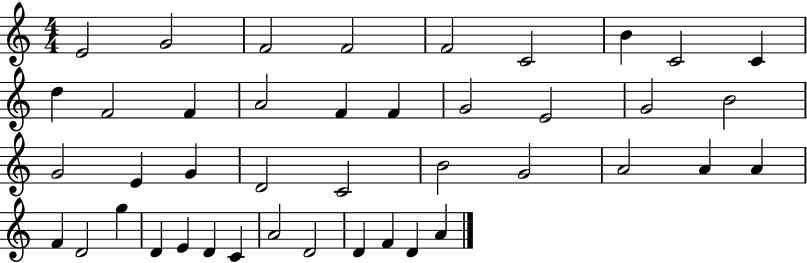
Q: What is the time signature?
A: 4/4